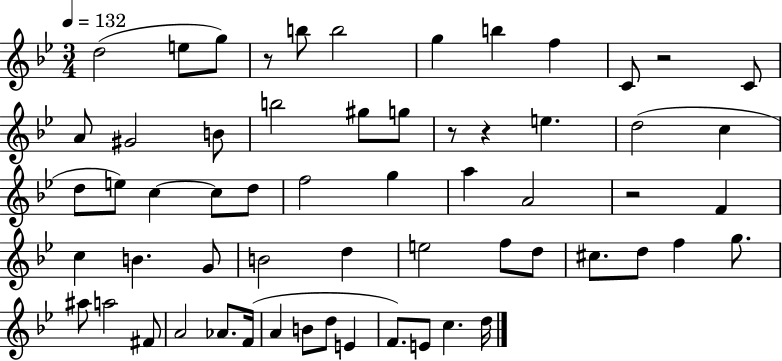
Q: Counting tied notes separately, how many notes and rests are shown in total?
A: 60